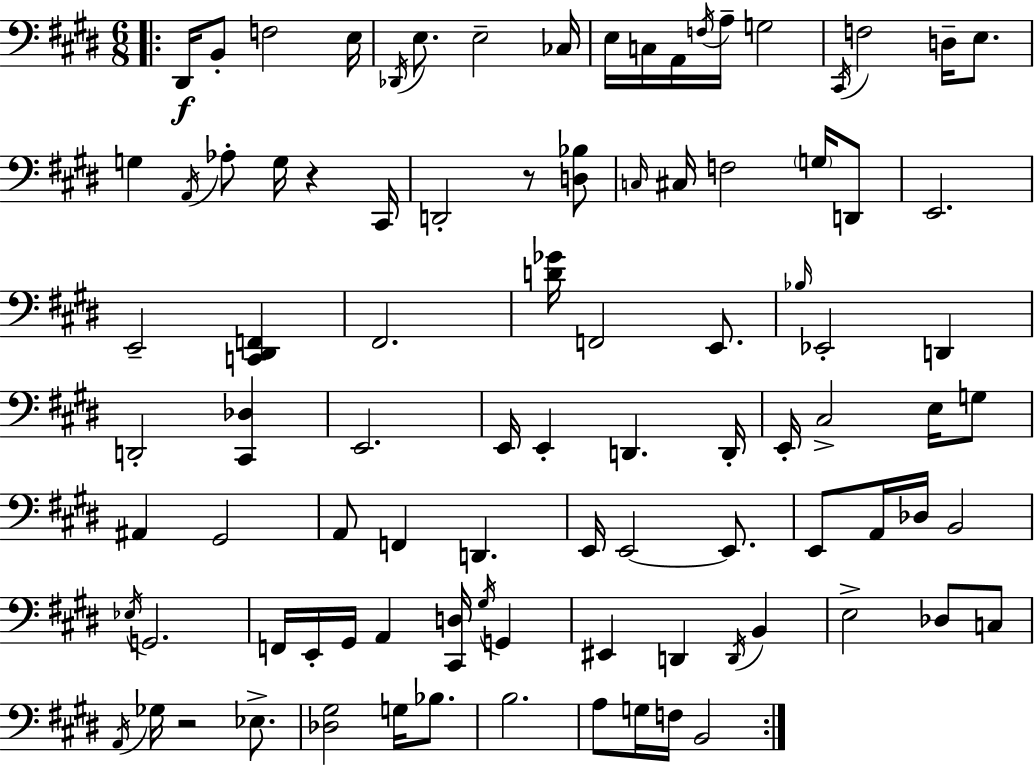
D#2/s B2/e F3/h E3/s {Db2/s} E3/e. E3/h Cb3/s E3/s C3/s A2/s {F3/s} A3/s G3/h {C#2/s} F3/h D3/s E3/e. G3/q {A2/s} Ab3/e G3/s R/q C#2/s D2/h R/e [D3,Bb3]/e {C3/s} C#3/s F3/h G3/s D2/e E2/h. E2/h [C2,D#2,F2]/q F#2/h. [D4,Gb4]/s F2/h E2/e. {Bb3/s} Eb2/h D2/q D2/h [C#2,Db3]/q E2/h. E2/s E2/q D2/q. D2/s E2/s C#3/h E3/s G3/e A#2/q G#2/h A2/e F2/q D2/q. E2/s E2/h E2/e. E2/e A2/s Db3/s B2/h {Eb3/s} G2/h. F2/s E2/s G#2/s A2/q [C#2,D3]/s {G#3/s} G2/q E#2/q D2/q {D2/s} B2/q E3/h Db3/e C3/e {A2/s} Gb3/s R/h Eb3/e. [Db3,G#3]/h G3/s Bb3/e. B3/h. A3/e G3/s F3/s B2/h